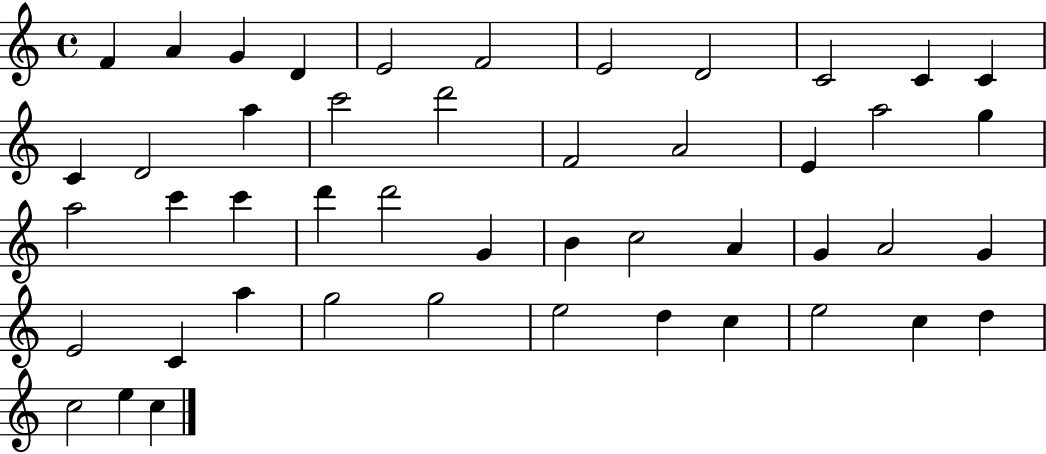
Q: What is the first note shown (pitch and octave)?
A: F4